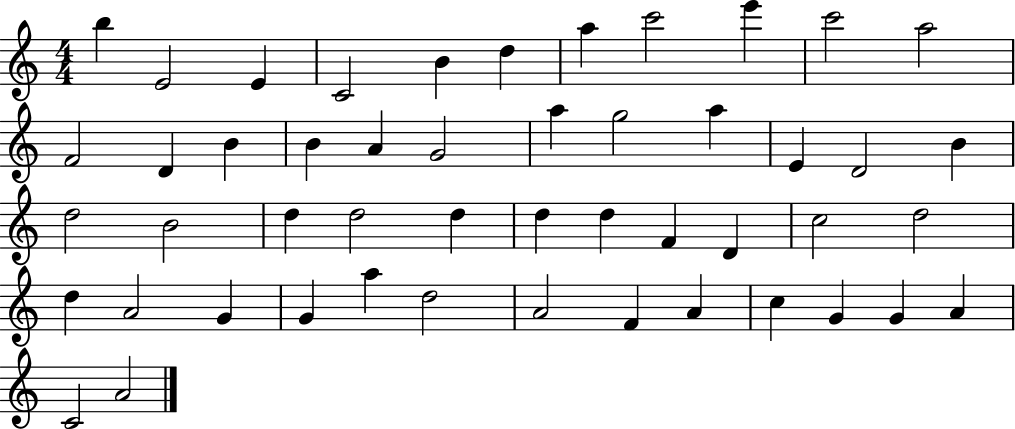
B5/q E4/h E4/q C4/h B4/q D5/q A5/q C6/h E6/q C6/h A5/h F4/h D4/q B4/q B4/q A4/q G4/h A5/q G5/h A5/q E4/q D4/h B4/q D5/h B4/h D5/q D5/h D5/q D5/q D5/q F4/q D4/q C5/h D5/h D5/q A4/h G4/q G4/q A5/q D5/h A4/h F4/q A4/q C5/q G4/q G4/q A4/q C4/h A4/h